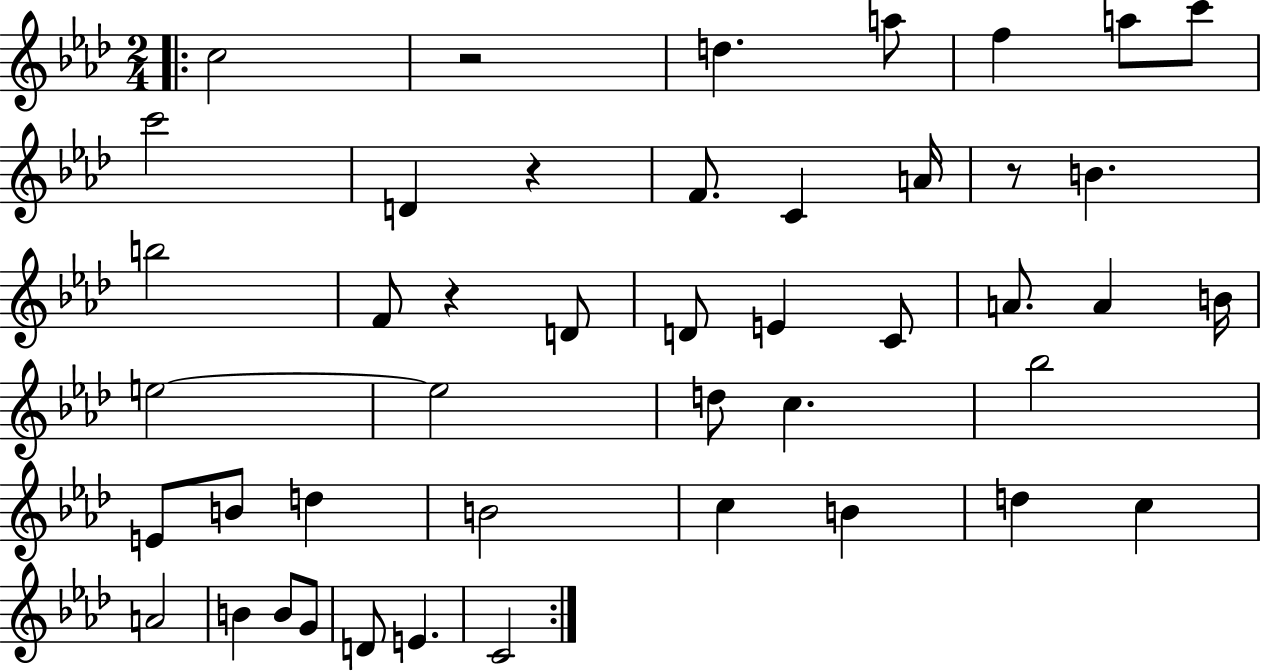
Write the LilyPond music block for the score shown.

{
  \clef treble
  \numericTimeSignature
  \time 2/4
  \key aes \major
  \repeat volta 2 { \bar ".|:" c''2 | r2 | d''4. a''8 | f''4 a''8 c'''8 | \break c'''2 | d'4 r4 | f'8. c'4 a'16 | r8 b'4. | \break b''2 | f'8 r4 d'8 | d'8 e'4 c'8 | a'8. a'4 b'16 | \break e''2~ | e''2 | d''8 c''4. | bes''2 | \break e'8 b'8 d''4 | b'2 | c''4 b'4 | d''4 c''4 | \break a'2 | b'4 b'8 g'8 | d'8 e'4. | c'2 | \break }
}